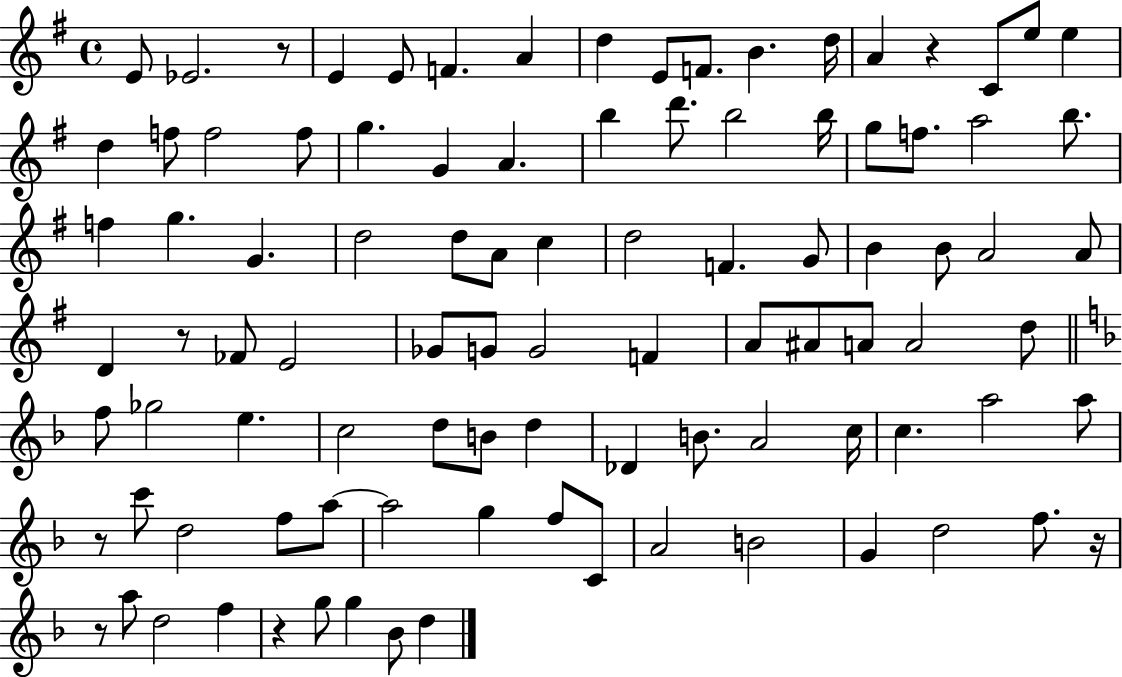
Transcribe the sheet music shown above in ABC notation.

X:1
T:
M:C
L:1/8
K:G
E _E6 z | E2 E =F3 A2 | d2 E =F3/2 B3 d/2 | A2 z2 C e e2 |
d2 =f =f4 =f | g3 G2 A3 | b2 d'3/2 b4 b/2 | g =f3/2 a4 b3/2 |
=f2 g3 G3 | d4 d A c2 | d4 =F3 G | B2 B A4 A |
D2 z _F E4 | _G =G =G4 =F2 | A ^A =A =A4 d ||
K:Dm
f _g4 e3 | c4 d =B d2 | _D2 =B3/2 A4 c/2 | c3 a4 a |
z c' d4 f a- | a4 g2 f C | A4 =B4 | G2 d4 f3/2 z/2 |
z a d4 f2 | z2 g g2 B d2 |]